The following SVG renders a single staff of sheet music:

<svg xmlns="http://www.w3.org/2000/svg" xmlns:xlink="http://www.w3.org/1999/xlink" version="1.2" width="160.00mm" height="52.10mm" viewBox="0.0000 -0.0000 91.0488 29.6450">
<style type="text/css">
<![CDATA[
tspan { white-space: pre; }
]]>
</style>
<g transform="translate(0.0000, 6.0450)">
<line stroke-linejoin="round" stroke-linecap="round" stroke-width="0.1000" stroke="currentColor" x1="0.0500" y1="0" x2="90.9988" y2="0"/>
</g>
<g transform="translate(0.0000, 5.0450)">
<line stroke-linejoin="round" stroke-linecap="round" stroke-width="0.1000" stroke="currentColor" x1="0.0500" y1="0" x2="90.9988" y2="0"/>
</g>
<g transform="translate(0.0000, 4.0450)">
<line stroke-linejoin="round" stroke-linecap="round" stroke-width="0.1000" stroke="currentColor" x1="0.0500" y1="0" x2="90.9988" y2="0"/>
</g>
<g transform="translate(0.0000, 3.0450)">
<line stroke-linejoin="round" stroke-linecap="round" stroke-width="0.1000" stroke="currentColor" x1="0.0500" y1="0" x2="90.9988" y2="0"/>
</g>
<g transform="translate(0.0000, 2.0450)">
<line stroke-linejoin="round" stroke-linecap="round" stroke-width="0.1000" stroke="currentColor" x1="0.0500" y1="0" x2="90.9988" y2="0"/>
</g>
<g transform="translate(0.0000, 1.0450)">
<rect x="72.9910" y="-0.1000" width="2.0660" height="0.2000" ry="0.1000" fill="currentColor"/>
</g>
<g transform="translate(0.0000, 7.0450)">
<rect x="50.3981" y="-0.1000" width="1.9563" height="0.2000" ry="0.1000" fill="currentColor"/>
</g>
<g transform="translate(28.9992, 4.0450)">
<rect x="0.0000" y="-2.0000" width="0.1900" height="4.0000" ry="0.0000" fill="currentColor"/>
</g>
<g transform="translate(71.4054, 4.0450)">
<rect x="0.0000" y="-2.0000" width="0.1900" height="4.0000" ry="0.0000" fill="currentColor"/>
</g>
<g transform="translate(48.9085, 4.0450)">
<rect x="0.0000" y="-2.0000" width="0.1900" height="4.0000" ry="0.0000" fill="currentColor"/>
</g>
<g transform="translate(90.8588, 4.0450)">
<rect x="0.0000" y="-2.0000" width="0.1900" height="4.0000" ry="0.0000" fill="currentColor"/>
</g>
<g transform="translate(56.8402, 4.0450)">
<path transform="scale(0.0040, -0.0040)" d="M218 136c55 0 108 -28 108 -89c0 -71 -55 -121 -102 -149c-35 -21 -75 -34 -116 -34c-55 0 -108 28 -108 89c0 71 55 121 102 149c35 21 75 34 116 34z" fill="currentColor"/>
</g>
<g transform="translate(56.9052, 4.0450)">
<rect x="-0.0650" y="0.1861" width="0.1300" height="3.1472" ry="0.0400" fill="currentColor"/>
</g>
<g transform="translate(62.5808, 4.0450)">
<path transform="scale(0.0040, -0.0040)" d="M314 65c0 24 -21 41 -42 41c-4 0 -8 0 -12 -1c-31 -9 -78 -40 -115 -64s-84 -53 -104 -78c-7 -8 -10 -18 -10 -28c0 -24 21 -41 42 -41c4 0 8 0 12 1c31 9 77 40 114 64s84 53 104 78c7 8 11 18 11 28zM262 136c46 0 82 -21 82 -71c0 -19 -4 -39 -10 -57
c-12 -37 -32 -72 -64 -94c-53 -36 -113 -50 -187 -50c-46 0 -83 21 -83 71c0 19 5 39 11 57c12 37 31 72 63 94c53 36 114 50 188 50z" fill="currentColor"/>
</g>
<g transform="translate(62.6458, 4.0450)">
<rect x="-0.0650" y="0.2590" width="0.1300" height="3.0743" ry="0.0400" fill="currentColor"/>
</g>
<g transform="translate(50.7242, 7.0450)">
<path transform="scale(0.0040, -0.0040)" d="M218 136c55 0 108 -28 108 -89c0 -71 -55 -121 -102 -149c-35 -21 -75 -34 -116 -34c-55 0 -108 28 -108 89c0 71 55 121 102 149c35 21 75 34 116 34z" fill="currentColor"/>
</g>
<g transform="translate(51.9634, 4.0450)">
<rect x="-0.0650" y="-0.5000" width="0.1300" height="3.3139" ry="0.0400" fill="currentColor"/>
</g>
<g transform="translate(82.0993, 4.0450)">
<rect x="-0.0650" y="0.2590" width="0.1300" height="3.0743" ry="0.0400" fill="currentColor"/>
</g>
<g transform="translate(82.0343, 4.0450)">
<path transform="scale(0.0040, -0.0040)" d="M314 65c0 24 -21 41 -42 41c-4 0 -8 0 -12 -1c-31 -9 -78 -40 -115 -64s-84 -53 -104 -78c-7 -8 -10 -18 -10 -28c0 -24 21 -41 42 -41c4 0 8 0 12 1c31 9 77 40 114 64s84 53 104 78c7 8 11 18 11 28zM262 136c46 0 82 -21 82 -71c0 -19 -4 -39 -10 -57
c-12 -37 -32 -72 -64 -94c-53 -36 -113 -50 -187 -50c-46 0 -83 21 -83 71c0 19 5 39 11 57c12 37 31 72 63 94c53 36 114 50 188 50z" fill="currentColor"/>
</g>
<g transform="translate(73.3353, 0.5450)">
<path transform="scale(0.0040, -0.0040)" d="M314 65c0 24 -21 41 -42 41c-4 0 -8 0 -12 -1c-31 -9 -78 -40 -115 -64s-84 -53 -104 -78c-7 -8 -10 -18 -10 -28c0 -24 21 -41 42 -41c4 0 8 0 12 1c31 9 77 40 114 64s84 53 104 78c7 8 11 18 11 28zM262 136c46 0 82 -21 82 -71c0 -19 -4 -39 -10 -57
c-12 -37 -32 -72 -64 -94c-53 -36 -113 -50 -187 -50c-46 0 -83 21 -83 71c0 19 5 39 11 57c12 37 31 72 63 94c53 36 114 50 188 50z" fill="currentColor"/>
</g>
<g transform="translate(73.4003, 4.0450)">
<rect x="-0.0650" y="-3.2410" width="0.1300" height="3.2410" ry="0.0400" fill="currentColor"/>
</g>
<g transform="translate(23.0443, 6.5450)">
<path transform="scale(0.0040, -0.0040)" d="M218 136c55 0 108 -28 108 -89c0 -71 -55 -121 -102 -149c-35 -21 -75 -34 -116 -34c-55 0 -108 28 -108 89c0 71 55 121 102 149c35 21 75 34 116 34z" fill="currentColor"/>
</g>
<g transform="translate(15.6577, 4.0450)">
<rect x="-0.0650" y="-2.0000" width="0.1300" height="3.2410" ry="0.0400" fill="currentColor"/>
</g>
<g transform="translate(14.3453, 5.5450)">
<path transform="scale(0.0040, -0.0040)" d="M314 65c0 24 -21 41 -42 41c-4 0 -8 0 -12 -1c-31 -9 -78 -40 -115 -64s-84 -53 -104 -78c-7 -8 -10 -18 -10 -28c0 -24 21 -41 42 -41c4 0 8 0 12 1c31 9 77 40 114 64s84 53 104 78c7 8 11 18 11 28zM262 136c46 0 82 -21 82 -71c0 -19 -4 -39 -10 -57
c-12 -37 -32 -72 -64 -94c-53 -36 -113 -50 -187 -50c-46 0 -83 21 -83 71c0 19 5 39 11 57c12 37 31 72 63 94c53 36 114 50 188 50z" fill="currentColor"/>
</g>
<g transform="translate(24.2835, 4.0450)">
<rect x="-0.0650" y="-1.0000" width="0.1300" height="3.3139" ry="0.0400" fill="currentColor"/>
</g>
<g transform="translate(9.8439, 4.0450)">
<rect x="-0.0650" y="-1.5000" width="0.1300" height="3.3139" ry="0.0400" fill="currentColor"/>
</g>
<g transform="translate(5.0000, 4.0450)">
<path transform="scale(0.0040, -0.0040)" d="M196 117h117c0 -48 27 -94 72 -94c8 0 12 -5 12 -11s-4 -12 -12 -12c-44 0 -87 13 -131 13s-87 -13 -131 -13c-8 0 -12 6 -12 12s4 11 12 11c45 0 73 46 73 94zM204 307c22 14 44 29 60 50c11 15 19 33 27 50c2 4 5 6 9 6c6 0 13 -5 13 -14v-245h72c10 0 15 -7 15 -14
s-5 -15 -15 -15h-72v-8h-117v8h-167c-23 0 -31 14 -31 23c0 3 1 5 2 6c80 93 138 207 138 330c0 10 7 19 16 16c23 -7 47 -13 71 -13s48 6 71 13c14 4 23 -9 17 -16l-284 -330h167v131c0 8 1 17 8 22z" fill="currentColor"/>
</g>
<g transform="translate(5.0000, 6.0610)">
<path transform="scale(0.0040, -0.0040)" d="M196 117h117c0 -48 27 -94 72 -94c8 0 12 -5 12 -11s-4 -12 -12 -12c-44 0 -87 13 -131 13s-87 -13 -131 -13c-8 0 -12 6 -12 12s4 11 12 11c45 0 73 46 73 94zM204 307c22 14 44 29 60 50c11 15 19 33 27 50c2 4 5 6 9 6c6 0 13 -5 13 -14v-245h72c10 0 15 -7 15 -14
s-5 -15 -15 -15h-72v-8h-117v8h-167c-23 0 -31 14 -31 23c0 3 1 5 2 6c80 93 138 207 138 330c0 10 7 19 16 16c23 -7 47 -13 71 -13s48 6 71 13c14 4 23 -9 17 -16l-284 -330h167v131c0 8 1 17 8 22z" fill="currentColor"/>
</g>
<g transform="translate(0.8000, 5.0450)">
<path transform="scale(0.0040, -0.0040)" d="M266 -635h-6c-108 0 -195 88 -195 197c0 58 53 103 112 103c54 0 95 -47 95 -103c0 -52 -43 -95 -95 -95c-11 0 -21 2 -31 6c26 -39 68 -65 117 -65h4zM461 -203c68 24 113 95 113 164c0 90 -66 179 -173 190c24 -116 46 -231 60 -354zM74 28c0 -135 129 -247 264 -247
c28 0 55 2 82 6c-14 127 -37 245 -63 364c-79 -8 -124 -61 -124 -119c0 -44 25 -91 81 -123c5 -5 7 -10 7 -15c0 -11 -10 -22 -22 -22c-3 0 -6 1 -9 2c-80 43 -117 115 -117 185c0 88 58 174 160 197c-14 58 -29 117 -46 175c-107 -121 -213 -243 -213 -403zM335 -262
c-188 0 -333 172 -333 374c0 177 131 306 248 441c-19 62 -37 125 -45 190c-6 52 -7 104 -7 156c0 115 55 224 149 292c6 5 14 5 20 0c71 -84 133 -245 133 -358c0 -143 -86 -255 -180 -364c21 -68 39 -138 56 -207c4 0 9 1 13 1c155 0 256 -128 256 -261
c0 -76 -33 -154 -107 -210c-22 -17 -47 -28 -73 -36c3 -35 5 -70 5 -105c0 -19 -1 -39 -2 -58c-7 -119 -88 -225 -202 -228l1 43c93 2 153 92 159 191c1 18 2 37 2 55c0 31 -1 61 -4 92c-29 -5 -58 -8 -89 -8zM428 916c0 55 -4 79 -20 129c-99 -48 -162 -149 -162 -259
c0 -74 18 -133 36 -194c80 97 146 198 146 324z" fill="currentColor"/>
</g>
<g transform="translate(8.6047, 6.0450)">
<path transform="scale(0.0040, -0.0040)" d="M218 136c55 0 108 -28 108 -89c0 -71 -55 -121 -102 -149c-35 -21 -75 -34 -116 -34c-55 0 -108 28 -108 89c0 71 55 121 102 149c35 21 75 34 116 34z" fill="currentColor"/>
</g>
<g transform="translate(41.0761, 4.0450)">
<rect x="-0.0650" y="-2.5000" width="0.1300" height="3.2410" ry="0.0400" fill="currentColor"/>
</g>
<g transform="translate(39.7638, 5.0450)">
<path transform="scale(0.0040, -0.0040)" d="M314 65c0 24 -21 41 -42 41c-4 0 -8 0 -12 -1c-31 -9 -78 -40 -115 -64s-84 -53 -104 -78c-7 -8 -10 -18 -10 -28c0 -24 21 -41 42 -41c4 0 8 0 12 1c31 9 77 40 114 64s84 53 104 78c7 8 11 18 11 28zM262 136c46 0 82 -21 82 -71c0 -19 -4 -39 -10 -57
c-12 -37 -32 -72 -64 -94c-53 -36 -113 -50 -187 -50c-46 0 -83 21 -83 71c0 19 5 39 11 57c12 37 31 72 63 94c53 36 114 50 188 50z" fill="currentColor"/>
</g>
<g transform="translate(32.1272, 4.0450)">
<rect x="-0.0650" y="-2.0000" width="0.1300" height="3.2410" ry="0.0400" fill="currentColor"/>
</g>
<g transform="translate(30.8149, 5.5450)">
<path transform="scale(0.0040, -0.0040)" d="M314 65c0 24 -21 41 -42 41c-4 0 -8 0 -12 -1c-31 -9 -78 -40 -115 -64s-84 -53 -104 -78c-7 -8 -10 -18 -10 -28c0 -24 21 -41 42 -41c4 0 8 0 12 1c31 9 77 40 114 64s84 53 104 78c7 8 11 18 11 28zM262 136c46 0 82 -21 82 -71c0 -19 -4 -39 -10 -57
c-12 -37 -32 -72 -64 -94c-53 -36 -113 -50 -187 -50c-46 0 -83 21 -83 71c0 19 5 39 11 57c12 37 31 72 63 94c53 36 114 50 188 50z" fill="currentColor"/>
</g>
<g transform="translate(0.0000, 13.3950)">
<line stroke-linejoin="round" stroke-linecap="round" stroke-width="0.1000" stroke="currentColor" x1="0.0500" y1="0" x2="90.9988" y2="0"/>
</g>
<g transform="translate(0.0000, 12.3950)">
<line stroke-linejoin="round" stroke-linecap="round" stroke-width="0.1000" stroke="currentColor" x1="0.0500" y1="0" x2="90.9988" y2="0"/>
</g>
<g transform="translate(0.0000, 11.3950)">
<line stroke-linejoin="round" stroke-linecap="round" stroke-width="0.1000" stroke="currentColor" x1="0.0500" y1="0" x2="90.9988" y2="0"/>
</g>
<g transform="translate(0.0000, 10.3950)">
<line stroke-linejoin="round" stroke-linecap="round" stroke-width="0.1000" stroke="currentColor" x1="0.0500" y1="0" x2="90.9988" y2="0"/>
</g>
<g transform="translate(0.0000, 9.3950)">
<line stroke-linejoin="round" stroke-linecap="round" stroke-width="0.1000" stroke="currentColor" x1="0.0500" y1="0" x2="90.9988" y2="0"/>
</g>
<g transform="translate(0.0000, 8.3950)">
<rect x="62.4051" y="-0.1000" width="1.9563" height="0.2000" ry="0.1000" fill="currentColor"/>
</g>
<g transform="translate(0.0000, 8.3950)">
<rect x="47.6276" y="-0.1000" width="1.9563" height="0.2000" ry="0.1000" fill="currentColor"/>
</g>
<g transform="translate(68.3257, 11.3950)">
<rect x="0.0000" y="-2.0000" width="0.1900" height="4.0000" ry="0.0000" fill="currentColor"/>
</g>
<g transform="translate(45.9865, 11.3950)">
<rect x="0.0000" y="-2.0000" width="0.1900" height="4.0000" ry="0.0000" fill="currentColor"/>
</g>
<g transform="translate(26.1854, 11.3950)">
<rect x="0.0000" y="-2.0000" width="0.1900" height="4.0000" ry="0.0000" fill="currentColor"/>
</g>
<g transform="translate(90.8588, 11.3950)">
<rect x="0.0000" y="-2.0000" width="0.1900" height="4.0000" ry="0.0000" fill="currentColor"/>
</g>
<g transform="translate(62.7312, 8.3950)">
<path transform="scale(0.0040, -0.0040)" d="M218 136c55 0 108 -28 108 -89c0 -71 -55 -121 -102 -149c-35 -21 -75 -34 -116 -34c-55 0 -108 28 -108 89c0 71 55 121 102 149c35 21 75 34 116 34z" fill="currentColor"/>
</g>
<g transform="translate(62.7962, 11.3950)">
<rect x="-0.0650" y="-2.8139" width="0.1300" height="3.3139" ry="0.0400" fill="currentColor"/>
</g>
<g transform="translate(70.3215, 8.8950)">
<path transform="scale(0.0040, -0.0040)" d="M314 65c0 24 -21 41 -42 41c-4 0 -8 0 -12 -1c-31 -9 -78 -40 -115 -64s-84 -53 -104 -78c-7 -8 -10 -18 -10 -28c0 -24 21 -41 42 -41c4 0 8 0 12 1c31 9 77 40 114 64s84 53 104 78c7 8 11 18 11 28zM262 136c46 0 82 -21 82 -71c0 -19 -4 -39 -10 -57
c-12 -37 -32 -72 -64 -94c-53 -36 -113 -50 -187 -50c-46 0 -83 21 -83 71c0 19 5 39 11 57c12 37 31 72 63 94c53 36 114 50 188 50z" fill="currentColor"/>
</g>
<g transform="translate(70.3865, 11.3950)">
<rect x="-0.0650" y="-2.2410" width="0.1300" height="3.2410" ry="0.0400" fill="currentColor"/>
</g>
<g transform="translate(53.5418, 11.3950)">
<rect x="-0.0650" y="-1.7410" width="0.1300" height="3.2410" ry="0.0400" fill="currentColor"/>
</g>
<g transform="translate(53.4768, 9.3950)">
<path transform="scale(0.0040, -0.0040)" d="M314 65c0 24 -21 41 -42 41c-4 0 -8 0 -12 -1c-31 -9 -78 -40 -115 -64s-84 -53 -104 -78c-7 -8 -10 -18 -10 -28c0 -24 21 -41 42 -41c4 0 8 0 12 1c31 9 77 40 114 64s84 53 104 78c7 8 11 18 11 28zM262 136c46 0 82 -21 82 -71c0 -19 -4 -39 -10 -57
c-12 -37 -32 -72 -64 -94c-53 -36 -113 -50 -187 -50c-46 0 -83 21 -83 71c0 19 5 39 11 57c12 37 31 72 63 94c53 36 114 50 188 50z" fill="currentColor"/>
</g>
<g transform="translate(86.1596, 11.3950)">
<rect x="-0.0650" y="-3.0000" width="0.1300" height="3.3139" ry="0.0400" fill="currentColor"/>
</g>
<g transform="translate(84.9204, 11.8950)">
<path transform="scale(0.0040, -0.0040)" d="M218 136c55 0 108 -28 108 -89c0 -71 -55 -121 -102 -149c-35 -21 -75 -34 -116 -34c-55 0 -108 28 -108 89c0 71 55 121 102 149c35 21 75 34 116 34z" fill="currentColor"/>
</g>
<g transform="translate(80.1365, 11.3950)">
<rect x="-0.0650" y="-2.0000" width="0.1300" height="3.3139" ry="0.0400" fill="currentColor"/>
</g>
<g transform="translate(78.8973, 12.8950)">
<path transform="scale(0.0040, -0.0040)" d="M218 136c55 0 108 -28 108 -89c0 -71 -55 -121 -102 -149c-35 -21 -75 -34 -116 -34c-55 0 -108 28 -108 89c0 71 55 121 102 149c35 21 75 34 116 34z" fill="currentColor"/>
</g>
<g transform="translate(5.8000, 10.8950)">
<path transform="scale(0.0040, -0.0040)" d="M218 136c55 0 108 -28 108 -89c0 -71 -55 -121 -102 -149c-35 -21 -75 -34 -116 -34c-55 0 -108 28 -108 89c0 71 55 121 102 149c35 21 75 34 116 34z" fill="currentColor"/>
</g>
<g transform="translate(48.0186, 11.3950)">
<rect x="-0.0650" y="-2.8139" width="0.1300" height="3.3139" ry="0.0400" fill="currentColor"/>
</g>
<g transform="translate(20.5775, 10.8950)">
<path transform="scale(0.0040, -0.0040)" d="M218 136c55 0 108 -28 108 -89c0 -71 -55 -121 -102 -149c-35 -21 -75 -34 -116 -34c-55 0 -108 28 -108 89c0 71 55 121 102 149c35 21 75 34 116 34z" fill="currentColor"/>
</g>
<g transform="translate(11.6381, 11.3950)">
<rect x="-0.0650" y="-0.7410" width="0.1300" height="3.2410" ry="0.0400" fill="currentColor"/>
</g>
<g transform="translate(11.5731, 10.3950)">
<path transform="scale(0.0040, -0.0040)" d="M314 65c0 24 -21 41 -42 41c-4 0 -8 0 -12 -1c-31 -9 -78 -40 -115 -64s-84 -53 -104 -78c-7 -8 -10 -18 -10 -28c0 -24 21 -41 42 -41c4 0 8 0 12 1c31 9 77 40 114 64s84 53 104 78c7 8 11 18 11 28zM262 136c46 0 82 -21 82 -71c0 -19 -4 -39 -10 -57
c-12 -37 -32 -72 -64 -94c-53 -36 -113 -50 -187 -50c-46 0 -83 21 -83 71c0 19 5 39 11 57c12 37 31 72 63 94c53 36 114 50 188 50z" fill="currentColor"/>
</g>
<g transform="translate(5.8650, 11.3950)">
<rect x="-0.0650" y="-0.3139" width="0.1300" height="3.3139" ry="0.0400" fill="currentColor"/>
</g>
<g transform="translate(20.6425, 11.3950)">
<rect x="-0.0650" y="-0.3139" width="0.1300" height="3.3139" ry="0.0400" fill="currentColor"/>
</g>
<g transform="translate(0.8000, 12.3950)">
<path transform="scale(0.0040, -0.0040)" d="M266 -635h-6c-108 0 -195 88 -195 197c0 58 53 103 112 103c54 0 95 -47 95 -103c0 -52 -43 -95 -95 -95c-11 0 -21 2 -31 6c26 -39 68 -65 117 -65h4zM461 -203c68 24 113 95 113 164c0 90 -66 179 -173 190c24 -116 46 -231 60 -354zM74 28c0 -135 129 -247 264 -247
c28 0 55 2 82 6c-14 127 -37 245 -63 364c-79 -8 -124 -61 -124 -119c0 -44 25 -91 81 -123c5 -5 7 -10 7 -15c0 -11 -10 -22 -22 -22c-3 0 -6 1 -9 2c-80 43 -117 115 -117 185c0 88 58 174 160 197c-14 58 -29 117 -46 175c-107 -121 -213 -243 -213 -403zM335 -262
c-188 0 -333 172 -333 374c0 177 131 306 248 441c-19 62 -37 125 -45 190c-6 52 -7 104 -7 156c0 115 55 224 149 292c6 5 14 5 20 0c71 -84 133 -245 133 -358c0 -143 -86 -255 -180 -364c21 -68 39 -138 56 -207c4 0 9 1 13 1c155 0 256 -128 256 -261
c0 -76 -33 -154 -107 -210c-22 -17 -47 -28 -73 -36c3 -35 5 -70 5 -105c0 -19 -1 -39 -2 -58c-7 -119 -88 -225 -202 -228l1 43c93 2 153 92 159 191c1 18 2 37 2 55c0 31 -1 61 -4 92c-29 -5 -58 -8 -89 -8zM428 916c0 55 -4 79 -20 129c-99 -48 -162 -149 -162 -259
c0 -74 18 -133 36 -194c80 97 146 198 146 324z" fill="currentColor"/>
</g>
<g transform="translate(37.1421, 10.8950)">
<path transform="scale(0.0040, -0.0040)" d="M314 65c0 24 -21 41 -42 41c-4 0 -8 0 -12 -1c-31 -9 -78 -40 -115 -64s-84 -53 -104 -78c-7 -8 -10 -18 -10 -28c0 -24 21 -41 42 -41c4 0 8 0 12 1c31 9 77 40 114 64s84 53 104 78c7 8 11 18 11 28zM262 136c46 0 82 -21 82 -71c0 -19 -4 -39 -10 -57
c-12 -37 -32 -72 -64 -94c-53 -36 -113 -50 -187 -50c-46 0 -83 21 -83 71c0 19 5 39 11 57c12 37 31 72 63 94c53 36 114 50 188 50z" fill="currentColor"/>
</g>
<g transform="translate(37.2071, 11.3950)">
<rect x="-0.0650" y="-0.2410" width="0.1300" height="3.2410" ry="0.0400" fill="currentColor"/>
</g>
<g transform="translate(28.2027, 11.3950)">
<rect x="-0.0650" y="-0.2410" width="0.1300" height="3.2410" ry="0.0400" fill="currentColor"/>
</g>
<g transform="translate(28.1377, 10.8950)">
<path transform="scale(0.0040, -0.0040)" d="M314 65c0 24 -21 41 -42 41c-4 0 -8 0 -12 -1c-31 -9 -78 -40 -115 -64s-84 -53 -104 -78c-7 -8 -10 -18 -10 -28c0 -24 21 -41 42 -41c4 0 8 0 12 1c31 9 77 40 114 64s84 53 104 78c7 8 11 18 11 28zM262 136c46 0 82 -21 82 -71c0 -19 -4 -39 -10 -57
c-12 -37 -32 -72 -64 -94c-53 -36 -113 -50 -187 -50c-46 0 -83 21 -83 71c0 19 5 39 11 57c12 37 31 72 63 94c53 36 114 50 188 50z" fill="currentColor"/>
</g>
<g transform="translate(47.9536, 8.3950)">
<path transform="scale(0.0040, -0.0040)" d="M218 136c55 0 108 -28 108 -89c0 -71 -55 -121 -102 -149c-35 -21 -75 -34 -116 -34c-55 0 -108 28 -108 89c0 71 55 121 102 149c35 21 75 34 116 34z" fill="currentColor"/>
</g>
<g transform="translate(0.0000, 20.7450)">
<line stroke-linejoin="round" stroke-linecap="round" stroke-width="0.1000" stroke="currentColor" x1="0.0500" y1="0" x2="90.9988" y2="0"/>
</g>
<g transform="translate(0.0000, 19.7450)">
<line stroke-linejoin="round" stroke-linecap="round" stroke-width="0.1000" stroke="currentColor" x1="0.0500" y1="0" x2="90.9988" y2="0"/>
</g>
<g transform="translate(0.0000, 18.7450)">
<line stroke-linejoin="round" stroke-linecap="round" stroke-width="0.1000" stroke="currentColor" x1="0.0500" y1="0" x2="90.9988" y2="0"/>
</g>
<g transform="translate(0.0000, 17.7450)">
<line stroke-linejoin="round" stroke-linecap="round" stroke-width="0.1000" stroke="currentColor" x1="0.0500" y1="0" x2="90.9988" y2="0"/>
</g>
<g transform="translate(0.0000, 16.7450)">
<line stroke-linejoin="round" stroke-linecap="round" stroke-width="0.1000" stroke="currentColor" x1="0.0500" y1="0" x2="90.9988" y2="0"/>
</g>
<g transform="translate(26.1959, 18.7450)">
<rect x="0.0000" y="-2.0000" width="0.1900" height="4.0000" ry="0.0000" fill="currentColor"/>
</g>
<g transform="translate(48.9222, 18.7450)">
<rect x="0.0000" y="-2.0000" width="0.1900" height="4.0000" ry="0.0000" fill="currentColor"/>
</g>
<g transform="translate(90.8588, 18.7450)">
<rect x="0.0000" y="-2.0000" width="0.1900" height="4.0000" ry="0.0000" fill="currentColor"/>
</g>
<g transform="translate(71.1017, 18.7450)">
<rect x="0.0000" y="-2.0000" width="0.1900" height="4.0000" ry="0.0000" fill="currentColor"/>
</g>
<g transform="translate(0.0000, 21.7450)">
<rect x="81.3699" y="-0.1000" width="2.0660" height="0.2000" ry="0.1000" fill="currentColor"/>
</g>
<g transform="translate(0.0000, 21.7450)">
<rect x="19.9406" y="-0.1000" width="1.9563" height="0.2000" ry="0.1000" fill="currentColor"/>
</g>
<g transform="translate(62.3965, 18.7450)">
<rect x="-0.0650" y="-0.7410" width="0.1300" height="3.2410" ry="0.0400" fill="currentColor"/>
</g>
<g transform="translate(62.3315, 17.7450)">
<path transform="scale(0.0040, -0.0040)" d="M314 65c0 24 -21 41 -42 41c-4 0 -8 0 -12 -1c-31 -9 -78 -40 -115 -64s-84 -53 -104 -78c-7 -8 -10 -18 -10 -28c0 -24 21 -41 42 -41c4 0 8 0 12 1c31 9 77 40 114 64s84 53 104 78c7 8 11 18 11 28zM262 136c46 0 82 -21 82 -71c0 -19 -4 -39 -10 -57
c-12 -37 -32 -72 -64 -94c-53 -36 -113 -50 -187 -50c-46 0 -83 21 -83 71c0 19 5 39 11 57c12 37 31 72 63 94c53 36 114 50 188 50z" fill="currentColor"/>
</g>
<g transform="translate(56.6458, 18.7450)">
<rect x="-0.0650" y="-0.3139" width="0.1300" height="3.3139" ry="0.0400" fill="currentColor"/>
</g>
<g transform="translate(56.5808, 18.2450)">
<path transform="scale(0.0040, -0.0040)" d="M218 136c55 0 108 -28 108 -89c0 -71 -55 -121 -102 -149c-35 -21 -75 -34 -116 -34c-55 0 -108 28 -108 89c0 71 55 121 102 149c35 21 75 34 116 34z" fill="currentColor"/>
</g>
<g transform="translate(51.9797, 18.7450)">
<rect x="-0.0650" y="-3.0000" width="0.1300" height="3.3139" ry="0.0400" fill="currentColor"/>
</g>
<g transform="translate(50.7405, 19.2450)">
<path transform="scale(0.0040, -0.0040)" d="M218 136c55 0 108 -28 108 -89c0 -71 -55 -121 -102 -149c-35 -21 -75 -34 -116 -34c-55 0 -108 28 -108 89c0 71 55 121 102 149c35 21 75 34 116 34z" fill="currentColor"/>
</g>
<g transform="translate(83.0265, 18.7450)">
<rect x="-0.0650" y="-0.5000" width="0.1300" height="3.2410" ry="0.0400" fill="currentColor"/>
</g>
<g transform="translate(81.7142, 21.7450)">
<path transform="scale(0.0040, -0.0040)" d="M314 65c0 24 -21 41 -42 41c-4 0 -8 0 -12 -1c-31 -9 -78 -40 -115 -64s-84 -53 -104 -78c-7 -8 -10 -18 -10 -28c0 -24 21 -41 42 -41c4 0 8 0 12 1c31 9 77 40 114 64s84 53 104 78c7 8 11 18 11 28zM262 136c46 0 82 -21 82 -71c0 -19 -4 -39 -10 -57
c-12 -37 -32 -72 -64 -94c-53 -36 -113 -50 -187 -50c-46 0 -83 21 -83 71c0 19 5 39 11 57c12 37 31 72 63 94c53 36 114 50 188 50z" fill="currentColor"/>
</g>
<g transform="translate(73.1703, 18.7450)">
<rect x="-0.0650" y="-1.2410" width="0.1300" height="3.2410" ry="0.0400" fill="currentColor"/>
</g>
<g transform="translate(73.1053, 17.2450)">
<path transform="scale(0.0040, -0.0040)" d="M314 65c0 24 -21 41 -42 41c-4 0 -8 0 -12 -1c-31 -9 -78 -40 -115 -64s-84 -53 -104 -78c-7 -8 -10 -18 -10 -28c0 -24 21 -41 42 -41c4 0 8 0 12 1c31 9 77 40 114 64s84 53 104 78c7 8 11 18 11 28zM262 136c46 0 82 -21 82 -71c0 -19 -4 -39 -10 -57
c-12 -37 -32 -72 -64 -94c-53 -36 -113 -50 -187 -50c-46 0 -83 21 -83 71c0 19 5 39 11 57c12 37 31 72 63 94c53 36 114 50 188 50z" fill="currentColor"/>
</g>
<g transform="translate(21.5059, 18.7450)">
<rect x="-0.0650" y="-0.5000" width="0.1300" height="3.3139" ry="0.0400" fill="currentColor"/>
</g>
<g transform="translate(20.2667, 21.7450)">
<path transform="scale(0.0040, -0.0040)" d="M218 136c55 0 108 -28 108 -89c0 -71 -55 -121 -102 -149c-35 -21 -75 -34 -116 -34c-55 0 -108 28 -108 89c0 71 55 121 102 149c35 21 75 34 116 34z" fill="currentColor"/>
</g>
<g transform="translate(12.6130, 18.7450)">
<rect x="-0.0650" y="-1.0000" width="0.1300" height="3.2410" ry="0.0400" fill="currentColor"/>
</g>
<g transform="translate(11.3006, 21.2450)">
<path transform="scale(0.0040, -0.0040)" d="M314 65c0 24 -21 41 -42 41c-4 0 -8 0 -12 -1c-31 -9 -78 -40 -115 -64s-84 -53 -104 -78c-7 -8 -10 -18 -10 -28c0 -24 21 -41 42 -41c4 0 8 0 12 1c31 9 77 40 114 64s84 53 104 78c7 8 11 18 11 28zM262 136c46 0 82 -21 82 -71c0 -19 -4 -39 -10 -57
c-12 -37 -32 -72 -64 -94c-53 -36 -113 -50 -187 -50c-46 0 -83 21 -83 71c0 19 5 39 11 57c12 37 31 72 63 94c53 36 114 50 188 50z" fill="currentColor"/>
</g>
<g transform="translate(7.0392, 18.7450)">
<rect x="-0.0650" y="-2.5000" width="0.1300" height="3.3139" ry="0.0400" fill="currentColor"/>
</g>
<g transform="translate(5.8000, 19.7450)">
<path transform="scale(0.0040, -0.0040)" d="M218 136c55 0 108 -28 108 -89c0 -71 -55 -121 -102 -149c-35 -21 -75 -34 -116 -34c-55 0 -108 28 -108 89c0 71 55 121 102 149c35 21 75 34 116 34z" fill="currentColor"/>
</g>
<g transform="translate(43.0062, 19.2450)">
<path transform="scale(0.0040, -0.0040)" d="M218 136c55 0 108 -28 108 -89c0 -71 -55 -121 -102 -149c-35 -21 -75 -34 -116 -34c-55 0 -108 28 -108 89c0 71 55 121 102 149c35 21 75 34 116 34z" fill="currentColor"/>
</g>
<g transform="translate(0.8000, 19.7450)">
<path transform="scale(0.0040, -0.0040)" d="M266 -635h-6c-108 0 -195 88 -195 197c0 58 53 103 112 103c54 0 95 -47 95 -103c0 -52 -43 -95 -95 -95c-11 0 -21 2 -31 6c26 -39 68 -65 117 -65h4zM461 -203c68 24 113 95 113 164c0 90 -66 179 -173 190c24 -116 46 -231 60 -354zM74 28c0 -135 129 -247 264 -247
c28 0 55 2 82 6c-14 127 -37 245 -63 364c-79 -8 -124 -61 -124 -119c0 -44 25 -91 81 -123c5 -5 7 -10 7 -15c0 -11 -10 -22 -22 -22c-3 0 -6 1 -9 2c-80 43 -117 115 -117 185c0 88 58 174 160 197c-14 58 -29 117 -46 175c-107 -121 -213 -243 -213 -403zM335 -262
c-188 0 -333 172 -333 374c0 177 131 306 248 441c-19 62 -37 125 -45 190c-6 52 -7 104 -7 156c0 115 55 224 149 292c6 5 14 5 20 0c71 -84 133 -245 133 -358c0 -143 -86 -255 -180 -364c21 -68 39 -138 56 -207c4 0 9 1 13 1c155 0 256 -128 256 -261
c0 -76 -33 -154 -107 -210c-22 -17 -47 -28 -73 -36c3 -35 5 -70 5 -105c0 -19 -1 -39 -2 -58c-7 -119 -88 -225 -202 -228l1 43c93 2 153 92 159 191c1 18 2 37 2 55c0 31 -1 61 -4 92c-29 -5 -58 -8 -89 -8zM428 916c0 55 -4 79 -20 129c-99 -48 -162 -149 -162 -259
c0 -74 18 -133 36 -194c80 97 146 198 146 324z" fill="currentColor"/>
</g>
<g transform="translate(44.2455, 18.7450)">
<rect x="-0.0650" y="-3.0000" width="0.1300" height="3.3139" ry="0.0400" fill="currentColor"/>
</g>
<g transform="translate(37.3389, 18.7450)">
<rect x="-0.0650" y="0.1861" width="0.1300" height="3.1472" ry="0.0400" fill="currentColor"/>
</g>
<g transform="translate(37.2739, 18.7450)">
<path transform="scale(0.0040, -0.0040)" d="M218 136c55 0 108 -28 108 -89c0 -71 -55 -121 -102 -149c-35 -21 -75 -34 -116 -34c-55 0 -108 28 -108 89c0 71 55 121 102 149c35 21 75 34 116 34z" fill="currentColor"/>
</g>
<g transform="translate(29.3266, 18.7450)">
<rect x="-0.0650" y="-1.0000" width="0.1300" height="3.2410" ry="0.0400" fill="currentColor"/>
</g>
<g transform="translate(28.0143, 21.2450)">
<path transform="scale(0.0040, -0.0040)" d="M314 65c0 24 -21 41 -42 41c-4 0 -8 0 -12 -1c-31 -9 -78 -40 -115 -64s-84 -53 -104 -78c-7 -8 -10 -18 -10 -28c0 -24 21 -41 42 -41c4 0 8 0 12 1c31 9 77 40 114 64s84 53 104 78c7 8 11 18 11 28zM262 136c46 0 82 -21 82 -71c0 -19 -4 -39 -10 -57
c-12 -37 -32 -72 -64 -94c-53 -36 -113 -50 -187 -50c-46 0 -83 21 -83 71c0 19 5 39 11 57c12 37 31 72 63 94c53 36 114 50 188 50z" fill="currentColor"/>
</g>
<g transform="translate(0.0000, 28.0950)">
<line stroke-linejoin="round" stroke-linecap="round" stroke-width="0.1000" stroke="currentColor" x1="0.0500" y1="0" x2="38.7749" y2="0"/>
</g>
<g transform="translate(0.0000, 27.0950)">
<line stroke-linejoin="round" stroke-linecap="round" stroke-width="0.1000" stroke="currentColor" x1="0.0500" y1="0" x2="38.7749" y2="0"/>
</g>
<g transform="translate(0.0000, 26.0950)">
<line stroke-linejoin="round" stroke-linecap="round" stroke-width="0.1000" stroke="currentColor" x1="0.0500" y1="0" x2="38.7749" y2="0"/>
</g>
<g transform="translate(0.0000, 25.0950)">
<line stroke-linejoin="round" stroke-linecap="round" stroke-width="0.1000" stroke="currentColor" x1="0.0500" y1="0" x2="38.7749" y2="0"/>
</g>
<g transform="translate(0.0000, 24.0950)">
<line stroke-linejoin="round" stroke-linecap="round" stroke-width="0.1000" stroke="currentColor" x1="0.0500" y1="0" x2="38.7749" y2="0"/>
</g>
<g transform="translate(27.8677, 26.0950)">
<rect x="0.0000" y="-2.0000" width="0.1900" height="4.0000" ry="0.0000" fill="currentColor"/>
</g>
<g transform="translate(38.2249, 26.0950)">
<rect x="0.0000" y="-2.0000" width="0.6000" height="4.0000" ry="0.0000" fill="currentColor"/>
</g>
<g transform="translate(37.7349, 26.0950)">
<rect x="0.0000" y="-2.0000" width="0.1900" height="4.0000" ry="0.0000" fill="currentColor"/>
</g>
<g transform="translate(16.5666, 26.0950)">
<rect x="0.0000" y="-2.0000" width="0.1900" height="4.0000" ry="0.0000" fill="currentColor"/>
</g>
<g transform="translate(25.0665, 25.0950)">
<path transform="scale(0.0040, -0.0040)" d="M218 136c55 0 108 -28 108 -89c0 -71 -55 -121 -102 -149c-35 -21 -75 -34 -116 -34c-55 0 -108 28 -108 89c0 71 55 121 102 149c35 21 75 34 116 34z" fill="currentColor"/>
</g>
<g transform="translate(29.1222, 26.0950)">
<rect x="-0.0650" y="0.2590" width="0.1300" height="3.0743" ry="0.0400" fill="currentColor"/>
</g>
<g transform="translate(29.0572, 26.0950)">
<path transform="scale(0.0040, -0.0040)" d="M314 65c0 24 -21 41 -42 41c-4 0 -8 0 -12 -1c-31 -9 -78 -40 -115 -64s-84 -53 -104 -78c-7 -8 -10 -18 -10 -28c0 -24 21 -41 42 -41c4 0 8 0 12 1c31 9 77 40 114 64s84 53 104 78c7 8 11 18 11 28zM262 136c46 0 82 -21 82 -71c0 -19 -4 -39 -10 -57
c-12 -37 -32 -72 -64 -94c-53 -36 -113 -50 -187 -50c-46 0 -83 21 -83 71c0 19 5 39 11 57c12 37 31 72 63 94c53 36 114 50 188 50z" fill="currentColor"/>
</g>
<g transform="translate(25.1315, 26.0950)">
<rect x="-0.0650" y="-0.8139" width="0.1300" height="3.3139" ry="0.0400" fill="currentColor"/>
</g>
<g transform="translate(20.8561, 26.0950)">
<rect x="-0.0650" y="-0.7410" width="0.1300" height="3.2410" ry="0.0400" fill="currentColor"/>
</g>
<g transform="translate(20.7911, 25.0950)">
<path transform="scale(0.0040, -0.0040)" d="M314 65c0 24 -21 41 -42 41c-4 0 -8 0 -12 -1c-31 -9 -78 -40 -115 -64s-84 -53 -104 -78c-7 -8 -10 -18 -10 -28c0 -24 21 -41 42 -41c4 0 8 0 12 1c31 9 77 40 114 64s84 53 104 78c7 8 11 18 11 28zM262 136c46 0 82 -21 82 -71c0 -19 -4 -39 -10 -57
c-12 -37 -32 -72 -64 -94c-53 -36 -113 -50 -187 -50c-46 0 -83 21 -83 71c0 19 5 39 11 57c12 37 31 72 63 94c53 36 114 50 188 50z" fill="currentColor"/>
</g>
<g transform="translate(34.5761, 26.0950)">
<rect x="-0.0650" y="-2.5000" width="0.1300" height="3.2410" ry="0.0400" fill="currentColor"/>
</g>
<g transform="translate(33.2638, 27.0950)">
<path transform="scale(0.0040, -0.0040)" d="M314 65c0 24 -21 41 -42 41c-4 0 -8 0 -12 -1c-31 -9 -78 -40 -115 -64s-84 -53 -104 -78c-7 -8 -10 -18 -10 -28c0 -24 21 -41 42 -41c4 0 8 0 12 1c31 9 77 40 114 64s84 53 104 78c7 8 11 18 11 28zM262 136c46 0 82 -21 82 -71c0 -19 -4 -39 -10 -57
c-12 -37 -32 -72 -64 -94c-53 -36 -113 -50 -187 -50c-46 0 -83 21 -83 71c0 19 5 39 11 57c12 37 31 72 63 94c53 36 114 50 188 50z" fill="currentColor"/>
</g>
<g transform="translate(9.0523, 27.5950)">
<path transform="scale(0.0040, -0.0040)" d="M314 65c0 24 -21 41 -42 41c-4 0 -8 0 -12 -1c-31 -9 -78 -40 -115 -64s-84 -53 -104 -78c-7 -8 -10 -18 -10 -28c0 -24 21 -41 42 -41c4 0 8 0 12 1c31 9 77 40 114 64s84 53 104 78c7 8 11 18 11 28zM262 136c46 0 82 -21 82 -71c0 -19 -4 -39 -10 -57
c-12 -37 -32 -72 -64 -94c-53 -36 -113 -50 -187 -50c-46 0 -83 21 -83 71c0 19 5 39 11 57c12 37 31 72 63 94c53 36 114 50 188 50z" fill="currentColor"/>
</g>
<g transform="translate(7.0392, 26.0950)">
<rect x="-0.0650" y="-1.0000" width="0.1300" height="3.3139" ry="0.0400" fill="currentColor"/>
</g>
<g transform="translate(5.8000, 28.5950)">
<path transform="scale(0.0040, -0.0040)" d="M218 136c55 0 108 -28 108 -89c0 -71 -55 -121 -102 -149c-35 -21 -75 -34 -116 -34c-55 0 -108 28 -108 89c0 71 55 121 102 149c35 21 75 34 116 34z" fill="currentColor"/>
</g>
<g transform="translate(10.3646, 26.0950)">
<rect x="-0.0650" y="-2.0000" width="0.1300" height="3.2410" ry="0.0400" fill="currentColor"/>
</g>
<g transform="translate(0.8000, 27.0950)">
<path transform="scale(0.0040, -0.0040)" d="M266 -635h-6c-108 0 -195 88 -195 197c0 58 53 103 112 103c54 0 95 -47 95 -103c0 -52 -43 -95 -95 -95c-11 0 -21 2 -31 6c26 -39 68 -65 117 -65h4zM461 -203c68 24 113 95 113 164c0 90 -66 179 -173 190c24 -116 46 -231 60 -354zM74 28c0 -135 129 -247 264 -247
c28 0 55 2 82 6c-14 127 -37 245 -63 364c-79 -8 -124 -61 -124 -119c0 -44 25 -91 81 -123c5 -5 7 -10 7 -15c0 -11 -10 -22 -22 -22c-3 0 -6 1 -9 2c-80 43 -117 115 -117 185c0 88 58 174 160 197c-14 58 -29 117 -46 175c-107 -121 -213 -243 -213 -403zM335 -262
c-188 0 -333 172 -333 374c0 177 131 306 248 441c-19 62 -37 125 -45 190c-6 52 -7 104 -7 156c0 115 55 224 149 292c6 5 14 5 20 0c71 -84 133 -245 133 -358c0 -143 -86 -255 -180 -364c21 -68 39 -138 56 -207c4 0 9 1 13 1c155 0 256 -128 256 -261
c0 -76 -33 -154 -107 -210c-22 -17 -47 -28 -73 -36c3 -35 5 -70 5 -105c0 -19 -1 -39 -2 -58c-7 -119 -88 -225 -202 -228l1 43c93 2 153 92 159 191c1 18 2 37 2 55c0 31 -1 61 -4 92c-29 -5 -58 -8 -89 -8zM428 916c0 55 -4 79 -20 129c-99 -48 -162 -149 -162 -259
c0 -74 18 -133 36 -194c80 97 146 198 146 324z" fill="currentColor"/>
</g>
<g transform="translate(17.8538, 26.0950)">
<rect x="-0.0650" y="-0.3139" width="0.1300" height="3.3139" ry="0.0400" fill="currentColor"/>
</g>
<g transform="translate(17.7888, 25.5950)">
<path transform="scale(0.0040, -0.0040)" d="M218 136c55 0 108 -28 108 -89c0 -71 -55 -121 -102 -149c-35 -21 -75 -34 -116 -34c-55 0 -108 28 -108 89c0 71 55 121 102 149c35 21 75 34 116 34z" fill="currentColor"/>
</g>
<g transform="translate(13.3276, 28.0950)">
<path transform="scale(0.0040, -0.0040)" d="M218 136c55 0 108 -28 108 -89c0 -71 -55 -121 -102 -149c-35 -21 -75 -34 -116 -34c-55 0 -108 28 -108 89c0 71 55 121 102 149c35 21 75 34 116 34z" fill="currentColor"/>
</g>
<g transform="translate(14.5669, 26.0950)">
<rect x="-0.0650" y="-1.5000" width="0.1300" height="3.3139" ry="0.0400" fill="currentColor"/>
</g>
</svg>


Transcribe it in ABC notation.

X:1
T:
M:4/4
L:1/8
K:C
E2 F4 D2 | F4 G4 | C2 B2 B4 | b4 B4 |
c2 d4 c2 | c4 c4 | a2 f4 a2 | g4 F2 A2 |
G2 D4 C2 | D4 B2 A2 | A2 c2 d4 | e4 C4 |
D2 F4 E2 | c2 d4 d2 | B4 G4 |]